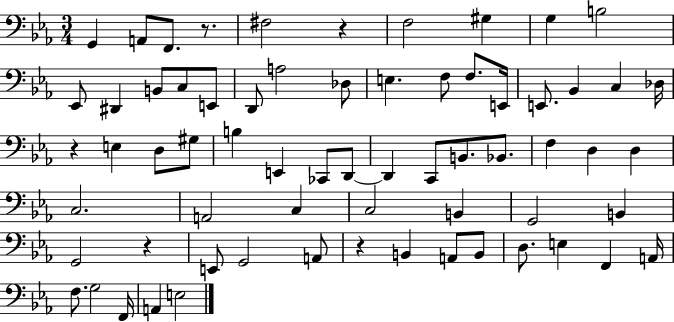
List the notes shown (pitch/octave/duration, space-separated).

G2/q A2/e F2/e. R/e. F#3/h R/q F3/h G#3/q G3/q B3/h Eb2/e D#2/q B2/e C3/e E2/e D2/e A3/h Db3/e E3/q. F3/e F3/e. E2/s E2/e. Bb2/q C3/q Db3/s R/q E3/q D3/e G#3/e B3/q E2/q Cb2/e D2/e D2/q C2/e B2/e. Bb2/e. F3/q D3/q D3/q C3/h. A2/h C3/q C3/h B2/q G2/h B2/q G2/h R/q E2/e G2/h A2/e R/q B2/q A2/e B2/e D3/e. E3/q F2/q A2/s F3/e. G3/h F2/s A2/q E3/h